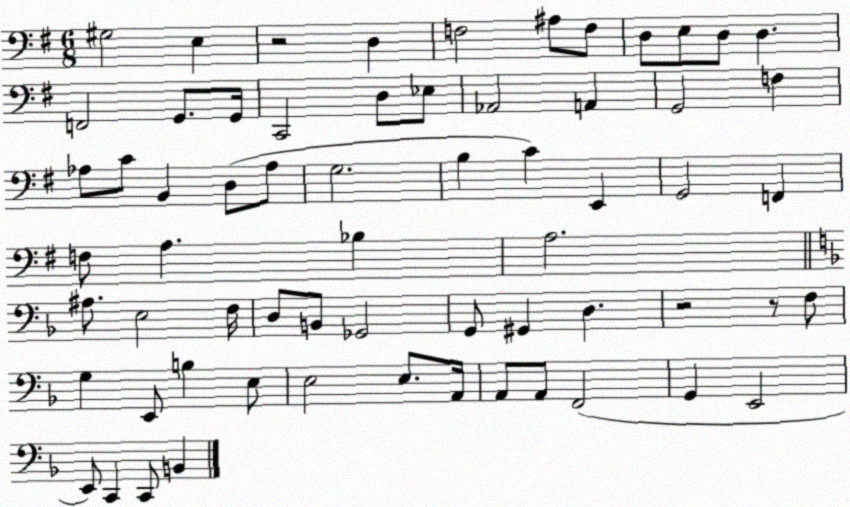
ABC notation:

X:1
T:
M:6/8
L:1/8
K:G clef=bass
^G,4 E,2 | z4 D,2 | =F,4 ^A, =F, | D, E, D, D,3 |
=F,,4 G,,3/2 G,,/2 | C,,4 D, _E, | _A,,4 =A,,2 | G,,4 =F,2 |
_A, C B,,2 (D, _A, | G,6 | B,2 C2) E,,2 | G,,4 =F,,2 |
=F, A,3 _B,2 | A,6 ||
K:Dm clef=bass
^A,3/2 E,4 F,/2 | D, =B,, _G,,4 | G,, ^G,,2 D,3 | z4 z F, |
G,2 E,, =B,2 E, | E,4 E,3/2 A,,/2 | A,, A,, (F,,4 | G,,2 E,,4 |
E,,) C,,2 C,, =B,,2 |]